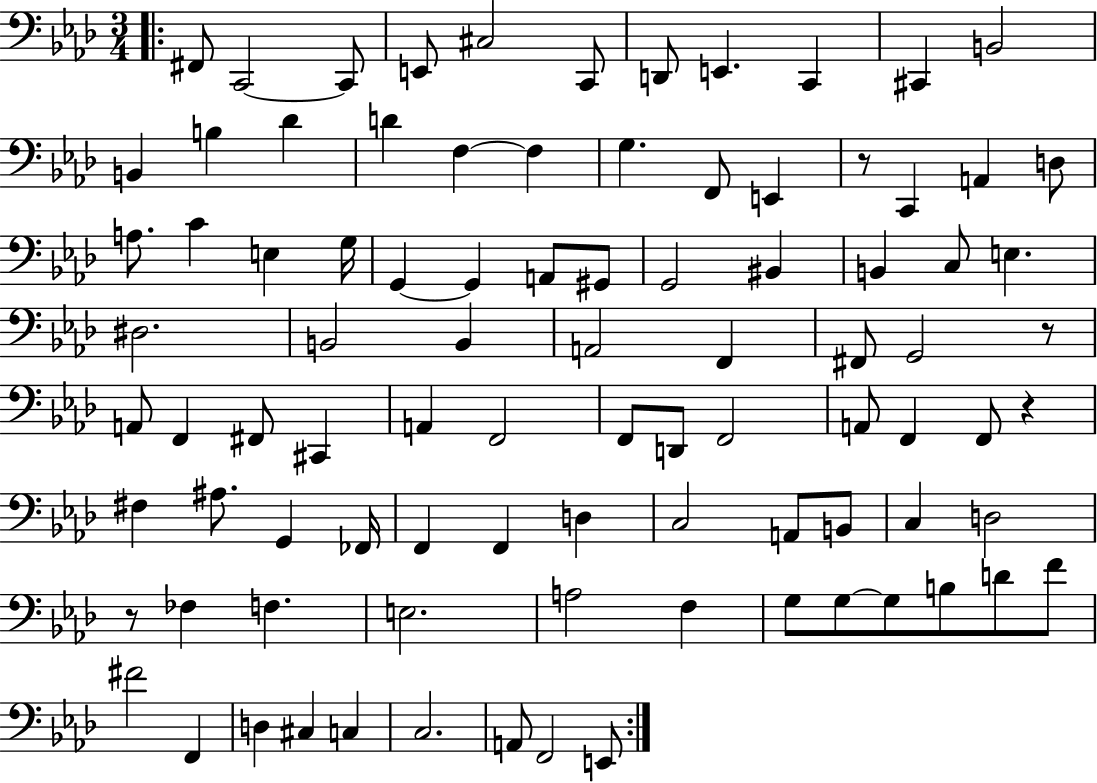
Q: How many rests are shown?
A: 4